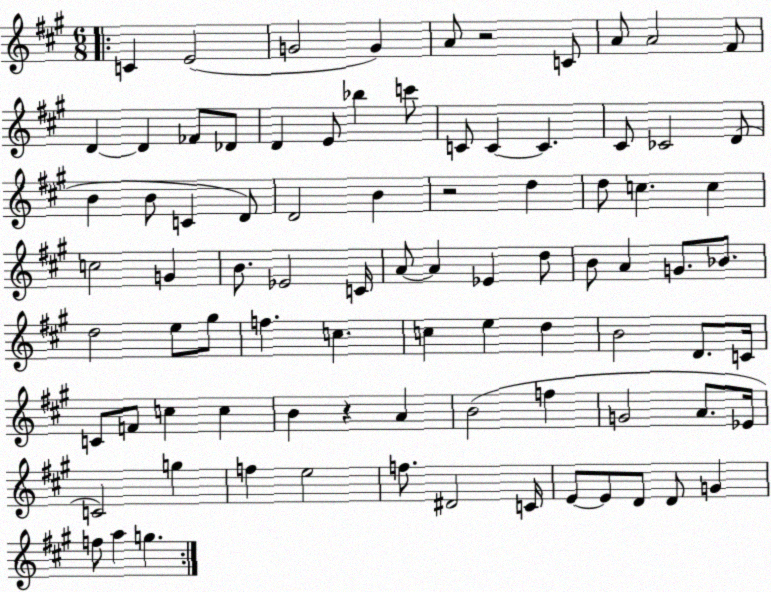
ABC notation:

X:1
T:
M:6/8
L:1/8
K:A
|: =C2 (E4 | =G4 =G2) | A z4 =C | A A4 F |
D2- D2 _F _D | D2 E _b2 =c' | =C =C2- =C3 | C _C4 (D |
B2 B =C2 D) | D4 B2 | z4 d2 | d =c3 =c2 |
=c4 =G2 | B3/2 _E4 =C/2 | A- A2 _E2 d | B A2 =G3/2 _B3/2 |
d4 e g | =f3 =c3 | =c2 e2 d2 | B4 D3/2 =C/2 |
=C =F =c2 =c2 | B2 z2 A2 | (B4 =f2 | =G4 A3/2 _E/2 |
=C4) =g2 | =f2 e4 | =f3/2 ^D4 =C/2 | E- E D D =G2 |
=f a2 =g3 :|